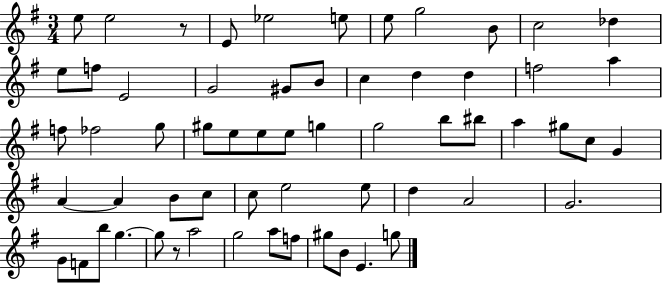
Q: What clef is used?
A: treble